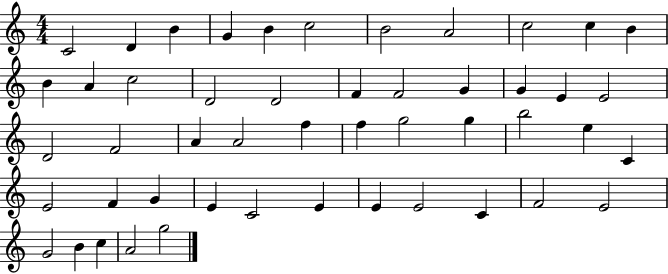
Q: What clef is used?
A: treble